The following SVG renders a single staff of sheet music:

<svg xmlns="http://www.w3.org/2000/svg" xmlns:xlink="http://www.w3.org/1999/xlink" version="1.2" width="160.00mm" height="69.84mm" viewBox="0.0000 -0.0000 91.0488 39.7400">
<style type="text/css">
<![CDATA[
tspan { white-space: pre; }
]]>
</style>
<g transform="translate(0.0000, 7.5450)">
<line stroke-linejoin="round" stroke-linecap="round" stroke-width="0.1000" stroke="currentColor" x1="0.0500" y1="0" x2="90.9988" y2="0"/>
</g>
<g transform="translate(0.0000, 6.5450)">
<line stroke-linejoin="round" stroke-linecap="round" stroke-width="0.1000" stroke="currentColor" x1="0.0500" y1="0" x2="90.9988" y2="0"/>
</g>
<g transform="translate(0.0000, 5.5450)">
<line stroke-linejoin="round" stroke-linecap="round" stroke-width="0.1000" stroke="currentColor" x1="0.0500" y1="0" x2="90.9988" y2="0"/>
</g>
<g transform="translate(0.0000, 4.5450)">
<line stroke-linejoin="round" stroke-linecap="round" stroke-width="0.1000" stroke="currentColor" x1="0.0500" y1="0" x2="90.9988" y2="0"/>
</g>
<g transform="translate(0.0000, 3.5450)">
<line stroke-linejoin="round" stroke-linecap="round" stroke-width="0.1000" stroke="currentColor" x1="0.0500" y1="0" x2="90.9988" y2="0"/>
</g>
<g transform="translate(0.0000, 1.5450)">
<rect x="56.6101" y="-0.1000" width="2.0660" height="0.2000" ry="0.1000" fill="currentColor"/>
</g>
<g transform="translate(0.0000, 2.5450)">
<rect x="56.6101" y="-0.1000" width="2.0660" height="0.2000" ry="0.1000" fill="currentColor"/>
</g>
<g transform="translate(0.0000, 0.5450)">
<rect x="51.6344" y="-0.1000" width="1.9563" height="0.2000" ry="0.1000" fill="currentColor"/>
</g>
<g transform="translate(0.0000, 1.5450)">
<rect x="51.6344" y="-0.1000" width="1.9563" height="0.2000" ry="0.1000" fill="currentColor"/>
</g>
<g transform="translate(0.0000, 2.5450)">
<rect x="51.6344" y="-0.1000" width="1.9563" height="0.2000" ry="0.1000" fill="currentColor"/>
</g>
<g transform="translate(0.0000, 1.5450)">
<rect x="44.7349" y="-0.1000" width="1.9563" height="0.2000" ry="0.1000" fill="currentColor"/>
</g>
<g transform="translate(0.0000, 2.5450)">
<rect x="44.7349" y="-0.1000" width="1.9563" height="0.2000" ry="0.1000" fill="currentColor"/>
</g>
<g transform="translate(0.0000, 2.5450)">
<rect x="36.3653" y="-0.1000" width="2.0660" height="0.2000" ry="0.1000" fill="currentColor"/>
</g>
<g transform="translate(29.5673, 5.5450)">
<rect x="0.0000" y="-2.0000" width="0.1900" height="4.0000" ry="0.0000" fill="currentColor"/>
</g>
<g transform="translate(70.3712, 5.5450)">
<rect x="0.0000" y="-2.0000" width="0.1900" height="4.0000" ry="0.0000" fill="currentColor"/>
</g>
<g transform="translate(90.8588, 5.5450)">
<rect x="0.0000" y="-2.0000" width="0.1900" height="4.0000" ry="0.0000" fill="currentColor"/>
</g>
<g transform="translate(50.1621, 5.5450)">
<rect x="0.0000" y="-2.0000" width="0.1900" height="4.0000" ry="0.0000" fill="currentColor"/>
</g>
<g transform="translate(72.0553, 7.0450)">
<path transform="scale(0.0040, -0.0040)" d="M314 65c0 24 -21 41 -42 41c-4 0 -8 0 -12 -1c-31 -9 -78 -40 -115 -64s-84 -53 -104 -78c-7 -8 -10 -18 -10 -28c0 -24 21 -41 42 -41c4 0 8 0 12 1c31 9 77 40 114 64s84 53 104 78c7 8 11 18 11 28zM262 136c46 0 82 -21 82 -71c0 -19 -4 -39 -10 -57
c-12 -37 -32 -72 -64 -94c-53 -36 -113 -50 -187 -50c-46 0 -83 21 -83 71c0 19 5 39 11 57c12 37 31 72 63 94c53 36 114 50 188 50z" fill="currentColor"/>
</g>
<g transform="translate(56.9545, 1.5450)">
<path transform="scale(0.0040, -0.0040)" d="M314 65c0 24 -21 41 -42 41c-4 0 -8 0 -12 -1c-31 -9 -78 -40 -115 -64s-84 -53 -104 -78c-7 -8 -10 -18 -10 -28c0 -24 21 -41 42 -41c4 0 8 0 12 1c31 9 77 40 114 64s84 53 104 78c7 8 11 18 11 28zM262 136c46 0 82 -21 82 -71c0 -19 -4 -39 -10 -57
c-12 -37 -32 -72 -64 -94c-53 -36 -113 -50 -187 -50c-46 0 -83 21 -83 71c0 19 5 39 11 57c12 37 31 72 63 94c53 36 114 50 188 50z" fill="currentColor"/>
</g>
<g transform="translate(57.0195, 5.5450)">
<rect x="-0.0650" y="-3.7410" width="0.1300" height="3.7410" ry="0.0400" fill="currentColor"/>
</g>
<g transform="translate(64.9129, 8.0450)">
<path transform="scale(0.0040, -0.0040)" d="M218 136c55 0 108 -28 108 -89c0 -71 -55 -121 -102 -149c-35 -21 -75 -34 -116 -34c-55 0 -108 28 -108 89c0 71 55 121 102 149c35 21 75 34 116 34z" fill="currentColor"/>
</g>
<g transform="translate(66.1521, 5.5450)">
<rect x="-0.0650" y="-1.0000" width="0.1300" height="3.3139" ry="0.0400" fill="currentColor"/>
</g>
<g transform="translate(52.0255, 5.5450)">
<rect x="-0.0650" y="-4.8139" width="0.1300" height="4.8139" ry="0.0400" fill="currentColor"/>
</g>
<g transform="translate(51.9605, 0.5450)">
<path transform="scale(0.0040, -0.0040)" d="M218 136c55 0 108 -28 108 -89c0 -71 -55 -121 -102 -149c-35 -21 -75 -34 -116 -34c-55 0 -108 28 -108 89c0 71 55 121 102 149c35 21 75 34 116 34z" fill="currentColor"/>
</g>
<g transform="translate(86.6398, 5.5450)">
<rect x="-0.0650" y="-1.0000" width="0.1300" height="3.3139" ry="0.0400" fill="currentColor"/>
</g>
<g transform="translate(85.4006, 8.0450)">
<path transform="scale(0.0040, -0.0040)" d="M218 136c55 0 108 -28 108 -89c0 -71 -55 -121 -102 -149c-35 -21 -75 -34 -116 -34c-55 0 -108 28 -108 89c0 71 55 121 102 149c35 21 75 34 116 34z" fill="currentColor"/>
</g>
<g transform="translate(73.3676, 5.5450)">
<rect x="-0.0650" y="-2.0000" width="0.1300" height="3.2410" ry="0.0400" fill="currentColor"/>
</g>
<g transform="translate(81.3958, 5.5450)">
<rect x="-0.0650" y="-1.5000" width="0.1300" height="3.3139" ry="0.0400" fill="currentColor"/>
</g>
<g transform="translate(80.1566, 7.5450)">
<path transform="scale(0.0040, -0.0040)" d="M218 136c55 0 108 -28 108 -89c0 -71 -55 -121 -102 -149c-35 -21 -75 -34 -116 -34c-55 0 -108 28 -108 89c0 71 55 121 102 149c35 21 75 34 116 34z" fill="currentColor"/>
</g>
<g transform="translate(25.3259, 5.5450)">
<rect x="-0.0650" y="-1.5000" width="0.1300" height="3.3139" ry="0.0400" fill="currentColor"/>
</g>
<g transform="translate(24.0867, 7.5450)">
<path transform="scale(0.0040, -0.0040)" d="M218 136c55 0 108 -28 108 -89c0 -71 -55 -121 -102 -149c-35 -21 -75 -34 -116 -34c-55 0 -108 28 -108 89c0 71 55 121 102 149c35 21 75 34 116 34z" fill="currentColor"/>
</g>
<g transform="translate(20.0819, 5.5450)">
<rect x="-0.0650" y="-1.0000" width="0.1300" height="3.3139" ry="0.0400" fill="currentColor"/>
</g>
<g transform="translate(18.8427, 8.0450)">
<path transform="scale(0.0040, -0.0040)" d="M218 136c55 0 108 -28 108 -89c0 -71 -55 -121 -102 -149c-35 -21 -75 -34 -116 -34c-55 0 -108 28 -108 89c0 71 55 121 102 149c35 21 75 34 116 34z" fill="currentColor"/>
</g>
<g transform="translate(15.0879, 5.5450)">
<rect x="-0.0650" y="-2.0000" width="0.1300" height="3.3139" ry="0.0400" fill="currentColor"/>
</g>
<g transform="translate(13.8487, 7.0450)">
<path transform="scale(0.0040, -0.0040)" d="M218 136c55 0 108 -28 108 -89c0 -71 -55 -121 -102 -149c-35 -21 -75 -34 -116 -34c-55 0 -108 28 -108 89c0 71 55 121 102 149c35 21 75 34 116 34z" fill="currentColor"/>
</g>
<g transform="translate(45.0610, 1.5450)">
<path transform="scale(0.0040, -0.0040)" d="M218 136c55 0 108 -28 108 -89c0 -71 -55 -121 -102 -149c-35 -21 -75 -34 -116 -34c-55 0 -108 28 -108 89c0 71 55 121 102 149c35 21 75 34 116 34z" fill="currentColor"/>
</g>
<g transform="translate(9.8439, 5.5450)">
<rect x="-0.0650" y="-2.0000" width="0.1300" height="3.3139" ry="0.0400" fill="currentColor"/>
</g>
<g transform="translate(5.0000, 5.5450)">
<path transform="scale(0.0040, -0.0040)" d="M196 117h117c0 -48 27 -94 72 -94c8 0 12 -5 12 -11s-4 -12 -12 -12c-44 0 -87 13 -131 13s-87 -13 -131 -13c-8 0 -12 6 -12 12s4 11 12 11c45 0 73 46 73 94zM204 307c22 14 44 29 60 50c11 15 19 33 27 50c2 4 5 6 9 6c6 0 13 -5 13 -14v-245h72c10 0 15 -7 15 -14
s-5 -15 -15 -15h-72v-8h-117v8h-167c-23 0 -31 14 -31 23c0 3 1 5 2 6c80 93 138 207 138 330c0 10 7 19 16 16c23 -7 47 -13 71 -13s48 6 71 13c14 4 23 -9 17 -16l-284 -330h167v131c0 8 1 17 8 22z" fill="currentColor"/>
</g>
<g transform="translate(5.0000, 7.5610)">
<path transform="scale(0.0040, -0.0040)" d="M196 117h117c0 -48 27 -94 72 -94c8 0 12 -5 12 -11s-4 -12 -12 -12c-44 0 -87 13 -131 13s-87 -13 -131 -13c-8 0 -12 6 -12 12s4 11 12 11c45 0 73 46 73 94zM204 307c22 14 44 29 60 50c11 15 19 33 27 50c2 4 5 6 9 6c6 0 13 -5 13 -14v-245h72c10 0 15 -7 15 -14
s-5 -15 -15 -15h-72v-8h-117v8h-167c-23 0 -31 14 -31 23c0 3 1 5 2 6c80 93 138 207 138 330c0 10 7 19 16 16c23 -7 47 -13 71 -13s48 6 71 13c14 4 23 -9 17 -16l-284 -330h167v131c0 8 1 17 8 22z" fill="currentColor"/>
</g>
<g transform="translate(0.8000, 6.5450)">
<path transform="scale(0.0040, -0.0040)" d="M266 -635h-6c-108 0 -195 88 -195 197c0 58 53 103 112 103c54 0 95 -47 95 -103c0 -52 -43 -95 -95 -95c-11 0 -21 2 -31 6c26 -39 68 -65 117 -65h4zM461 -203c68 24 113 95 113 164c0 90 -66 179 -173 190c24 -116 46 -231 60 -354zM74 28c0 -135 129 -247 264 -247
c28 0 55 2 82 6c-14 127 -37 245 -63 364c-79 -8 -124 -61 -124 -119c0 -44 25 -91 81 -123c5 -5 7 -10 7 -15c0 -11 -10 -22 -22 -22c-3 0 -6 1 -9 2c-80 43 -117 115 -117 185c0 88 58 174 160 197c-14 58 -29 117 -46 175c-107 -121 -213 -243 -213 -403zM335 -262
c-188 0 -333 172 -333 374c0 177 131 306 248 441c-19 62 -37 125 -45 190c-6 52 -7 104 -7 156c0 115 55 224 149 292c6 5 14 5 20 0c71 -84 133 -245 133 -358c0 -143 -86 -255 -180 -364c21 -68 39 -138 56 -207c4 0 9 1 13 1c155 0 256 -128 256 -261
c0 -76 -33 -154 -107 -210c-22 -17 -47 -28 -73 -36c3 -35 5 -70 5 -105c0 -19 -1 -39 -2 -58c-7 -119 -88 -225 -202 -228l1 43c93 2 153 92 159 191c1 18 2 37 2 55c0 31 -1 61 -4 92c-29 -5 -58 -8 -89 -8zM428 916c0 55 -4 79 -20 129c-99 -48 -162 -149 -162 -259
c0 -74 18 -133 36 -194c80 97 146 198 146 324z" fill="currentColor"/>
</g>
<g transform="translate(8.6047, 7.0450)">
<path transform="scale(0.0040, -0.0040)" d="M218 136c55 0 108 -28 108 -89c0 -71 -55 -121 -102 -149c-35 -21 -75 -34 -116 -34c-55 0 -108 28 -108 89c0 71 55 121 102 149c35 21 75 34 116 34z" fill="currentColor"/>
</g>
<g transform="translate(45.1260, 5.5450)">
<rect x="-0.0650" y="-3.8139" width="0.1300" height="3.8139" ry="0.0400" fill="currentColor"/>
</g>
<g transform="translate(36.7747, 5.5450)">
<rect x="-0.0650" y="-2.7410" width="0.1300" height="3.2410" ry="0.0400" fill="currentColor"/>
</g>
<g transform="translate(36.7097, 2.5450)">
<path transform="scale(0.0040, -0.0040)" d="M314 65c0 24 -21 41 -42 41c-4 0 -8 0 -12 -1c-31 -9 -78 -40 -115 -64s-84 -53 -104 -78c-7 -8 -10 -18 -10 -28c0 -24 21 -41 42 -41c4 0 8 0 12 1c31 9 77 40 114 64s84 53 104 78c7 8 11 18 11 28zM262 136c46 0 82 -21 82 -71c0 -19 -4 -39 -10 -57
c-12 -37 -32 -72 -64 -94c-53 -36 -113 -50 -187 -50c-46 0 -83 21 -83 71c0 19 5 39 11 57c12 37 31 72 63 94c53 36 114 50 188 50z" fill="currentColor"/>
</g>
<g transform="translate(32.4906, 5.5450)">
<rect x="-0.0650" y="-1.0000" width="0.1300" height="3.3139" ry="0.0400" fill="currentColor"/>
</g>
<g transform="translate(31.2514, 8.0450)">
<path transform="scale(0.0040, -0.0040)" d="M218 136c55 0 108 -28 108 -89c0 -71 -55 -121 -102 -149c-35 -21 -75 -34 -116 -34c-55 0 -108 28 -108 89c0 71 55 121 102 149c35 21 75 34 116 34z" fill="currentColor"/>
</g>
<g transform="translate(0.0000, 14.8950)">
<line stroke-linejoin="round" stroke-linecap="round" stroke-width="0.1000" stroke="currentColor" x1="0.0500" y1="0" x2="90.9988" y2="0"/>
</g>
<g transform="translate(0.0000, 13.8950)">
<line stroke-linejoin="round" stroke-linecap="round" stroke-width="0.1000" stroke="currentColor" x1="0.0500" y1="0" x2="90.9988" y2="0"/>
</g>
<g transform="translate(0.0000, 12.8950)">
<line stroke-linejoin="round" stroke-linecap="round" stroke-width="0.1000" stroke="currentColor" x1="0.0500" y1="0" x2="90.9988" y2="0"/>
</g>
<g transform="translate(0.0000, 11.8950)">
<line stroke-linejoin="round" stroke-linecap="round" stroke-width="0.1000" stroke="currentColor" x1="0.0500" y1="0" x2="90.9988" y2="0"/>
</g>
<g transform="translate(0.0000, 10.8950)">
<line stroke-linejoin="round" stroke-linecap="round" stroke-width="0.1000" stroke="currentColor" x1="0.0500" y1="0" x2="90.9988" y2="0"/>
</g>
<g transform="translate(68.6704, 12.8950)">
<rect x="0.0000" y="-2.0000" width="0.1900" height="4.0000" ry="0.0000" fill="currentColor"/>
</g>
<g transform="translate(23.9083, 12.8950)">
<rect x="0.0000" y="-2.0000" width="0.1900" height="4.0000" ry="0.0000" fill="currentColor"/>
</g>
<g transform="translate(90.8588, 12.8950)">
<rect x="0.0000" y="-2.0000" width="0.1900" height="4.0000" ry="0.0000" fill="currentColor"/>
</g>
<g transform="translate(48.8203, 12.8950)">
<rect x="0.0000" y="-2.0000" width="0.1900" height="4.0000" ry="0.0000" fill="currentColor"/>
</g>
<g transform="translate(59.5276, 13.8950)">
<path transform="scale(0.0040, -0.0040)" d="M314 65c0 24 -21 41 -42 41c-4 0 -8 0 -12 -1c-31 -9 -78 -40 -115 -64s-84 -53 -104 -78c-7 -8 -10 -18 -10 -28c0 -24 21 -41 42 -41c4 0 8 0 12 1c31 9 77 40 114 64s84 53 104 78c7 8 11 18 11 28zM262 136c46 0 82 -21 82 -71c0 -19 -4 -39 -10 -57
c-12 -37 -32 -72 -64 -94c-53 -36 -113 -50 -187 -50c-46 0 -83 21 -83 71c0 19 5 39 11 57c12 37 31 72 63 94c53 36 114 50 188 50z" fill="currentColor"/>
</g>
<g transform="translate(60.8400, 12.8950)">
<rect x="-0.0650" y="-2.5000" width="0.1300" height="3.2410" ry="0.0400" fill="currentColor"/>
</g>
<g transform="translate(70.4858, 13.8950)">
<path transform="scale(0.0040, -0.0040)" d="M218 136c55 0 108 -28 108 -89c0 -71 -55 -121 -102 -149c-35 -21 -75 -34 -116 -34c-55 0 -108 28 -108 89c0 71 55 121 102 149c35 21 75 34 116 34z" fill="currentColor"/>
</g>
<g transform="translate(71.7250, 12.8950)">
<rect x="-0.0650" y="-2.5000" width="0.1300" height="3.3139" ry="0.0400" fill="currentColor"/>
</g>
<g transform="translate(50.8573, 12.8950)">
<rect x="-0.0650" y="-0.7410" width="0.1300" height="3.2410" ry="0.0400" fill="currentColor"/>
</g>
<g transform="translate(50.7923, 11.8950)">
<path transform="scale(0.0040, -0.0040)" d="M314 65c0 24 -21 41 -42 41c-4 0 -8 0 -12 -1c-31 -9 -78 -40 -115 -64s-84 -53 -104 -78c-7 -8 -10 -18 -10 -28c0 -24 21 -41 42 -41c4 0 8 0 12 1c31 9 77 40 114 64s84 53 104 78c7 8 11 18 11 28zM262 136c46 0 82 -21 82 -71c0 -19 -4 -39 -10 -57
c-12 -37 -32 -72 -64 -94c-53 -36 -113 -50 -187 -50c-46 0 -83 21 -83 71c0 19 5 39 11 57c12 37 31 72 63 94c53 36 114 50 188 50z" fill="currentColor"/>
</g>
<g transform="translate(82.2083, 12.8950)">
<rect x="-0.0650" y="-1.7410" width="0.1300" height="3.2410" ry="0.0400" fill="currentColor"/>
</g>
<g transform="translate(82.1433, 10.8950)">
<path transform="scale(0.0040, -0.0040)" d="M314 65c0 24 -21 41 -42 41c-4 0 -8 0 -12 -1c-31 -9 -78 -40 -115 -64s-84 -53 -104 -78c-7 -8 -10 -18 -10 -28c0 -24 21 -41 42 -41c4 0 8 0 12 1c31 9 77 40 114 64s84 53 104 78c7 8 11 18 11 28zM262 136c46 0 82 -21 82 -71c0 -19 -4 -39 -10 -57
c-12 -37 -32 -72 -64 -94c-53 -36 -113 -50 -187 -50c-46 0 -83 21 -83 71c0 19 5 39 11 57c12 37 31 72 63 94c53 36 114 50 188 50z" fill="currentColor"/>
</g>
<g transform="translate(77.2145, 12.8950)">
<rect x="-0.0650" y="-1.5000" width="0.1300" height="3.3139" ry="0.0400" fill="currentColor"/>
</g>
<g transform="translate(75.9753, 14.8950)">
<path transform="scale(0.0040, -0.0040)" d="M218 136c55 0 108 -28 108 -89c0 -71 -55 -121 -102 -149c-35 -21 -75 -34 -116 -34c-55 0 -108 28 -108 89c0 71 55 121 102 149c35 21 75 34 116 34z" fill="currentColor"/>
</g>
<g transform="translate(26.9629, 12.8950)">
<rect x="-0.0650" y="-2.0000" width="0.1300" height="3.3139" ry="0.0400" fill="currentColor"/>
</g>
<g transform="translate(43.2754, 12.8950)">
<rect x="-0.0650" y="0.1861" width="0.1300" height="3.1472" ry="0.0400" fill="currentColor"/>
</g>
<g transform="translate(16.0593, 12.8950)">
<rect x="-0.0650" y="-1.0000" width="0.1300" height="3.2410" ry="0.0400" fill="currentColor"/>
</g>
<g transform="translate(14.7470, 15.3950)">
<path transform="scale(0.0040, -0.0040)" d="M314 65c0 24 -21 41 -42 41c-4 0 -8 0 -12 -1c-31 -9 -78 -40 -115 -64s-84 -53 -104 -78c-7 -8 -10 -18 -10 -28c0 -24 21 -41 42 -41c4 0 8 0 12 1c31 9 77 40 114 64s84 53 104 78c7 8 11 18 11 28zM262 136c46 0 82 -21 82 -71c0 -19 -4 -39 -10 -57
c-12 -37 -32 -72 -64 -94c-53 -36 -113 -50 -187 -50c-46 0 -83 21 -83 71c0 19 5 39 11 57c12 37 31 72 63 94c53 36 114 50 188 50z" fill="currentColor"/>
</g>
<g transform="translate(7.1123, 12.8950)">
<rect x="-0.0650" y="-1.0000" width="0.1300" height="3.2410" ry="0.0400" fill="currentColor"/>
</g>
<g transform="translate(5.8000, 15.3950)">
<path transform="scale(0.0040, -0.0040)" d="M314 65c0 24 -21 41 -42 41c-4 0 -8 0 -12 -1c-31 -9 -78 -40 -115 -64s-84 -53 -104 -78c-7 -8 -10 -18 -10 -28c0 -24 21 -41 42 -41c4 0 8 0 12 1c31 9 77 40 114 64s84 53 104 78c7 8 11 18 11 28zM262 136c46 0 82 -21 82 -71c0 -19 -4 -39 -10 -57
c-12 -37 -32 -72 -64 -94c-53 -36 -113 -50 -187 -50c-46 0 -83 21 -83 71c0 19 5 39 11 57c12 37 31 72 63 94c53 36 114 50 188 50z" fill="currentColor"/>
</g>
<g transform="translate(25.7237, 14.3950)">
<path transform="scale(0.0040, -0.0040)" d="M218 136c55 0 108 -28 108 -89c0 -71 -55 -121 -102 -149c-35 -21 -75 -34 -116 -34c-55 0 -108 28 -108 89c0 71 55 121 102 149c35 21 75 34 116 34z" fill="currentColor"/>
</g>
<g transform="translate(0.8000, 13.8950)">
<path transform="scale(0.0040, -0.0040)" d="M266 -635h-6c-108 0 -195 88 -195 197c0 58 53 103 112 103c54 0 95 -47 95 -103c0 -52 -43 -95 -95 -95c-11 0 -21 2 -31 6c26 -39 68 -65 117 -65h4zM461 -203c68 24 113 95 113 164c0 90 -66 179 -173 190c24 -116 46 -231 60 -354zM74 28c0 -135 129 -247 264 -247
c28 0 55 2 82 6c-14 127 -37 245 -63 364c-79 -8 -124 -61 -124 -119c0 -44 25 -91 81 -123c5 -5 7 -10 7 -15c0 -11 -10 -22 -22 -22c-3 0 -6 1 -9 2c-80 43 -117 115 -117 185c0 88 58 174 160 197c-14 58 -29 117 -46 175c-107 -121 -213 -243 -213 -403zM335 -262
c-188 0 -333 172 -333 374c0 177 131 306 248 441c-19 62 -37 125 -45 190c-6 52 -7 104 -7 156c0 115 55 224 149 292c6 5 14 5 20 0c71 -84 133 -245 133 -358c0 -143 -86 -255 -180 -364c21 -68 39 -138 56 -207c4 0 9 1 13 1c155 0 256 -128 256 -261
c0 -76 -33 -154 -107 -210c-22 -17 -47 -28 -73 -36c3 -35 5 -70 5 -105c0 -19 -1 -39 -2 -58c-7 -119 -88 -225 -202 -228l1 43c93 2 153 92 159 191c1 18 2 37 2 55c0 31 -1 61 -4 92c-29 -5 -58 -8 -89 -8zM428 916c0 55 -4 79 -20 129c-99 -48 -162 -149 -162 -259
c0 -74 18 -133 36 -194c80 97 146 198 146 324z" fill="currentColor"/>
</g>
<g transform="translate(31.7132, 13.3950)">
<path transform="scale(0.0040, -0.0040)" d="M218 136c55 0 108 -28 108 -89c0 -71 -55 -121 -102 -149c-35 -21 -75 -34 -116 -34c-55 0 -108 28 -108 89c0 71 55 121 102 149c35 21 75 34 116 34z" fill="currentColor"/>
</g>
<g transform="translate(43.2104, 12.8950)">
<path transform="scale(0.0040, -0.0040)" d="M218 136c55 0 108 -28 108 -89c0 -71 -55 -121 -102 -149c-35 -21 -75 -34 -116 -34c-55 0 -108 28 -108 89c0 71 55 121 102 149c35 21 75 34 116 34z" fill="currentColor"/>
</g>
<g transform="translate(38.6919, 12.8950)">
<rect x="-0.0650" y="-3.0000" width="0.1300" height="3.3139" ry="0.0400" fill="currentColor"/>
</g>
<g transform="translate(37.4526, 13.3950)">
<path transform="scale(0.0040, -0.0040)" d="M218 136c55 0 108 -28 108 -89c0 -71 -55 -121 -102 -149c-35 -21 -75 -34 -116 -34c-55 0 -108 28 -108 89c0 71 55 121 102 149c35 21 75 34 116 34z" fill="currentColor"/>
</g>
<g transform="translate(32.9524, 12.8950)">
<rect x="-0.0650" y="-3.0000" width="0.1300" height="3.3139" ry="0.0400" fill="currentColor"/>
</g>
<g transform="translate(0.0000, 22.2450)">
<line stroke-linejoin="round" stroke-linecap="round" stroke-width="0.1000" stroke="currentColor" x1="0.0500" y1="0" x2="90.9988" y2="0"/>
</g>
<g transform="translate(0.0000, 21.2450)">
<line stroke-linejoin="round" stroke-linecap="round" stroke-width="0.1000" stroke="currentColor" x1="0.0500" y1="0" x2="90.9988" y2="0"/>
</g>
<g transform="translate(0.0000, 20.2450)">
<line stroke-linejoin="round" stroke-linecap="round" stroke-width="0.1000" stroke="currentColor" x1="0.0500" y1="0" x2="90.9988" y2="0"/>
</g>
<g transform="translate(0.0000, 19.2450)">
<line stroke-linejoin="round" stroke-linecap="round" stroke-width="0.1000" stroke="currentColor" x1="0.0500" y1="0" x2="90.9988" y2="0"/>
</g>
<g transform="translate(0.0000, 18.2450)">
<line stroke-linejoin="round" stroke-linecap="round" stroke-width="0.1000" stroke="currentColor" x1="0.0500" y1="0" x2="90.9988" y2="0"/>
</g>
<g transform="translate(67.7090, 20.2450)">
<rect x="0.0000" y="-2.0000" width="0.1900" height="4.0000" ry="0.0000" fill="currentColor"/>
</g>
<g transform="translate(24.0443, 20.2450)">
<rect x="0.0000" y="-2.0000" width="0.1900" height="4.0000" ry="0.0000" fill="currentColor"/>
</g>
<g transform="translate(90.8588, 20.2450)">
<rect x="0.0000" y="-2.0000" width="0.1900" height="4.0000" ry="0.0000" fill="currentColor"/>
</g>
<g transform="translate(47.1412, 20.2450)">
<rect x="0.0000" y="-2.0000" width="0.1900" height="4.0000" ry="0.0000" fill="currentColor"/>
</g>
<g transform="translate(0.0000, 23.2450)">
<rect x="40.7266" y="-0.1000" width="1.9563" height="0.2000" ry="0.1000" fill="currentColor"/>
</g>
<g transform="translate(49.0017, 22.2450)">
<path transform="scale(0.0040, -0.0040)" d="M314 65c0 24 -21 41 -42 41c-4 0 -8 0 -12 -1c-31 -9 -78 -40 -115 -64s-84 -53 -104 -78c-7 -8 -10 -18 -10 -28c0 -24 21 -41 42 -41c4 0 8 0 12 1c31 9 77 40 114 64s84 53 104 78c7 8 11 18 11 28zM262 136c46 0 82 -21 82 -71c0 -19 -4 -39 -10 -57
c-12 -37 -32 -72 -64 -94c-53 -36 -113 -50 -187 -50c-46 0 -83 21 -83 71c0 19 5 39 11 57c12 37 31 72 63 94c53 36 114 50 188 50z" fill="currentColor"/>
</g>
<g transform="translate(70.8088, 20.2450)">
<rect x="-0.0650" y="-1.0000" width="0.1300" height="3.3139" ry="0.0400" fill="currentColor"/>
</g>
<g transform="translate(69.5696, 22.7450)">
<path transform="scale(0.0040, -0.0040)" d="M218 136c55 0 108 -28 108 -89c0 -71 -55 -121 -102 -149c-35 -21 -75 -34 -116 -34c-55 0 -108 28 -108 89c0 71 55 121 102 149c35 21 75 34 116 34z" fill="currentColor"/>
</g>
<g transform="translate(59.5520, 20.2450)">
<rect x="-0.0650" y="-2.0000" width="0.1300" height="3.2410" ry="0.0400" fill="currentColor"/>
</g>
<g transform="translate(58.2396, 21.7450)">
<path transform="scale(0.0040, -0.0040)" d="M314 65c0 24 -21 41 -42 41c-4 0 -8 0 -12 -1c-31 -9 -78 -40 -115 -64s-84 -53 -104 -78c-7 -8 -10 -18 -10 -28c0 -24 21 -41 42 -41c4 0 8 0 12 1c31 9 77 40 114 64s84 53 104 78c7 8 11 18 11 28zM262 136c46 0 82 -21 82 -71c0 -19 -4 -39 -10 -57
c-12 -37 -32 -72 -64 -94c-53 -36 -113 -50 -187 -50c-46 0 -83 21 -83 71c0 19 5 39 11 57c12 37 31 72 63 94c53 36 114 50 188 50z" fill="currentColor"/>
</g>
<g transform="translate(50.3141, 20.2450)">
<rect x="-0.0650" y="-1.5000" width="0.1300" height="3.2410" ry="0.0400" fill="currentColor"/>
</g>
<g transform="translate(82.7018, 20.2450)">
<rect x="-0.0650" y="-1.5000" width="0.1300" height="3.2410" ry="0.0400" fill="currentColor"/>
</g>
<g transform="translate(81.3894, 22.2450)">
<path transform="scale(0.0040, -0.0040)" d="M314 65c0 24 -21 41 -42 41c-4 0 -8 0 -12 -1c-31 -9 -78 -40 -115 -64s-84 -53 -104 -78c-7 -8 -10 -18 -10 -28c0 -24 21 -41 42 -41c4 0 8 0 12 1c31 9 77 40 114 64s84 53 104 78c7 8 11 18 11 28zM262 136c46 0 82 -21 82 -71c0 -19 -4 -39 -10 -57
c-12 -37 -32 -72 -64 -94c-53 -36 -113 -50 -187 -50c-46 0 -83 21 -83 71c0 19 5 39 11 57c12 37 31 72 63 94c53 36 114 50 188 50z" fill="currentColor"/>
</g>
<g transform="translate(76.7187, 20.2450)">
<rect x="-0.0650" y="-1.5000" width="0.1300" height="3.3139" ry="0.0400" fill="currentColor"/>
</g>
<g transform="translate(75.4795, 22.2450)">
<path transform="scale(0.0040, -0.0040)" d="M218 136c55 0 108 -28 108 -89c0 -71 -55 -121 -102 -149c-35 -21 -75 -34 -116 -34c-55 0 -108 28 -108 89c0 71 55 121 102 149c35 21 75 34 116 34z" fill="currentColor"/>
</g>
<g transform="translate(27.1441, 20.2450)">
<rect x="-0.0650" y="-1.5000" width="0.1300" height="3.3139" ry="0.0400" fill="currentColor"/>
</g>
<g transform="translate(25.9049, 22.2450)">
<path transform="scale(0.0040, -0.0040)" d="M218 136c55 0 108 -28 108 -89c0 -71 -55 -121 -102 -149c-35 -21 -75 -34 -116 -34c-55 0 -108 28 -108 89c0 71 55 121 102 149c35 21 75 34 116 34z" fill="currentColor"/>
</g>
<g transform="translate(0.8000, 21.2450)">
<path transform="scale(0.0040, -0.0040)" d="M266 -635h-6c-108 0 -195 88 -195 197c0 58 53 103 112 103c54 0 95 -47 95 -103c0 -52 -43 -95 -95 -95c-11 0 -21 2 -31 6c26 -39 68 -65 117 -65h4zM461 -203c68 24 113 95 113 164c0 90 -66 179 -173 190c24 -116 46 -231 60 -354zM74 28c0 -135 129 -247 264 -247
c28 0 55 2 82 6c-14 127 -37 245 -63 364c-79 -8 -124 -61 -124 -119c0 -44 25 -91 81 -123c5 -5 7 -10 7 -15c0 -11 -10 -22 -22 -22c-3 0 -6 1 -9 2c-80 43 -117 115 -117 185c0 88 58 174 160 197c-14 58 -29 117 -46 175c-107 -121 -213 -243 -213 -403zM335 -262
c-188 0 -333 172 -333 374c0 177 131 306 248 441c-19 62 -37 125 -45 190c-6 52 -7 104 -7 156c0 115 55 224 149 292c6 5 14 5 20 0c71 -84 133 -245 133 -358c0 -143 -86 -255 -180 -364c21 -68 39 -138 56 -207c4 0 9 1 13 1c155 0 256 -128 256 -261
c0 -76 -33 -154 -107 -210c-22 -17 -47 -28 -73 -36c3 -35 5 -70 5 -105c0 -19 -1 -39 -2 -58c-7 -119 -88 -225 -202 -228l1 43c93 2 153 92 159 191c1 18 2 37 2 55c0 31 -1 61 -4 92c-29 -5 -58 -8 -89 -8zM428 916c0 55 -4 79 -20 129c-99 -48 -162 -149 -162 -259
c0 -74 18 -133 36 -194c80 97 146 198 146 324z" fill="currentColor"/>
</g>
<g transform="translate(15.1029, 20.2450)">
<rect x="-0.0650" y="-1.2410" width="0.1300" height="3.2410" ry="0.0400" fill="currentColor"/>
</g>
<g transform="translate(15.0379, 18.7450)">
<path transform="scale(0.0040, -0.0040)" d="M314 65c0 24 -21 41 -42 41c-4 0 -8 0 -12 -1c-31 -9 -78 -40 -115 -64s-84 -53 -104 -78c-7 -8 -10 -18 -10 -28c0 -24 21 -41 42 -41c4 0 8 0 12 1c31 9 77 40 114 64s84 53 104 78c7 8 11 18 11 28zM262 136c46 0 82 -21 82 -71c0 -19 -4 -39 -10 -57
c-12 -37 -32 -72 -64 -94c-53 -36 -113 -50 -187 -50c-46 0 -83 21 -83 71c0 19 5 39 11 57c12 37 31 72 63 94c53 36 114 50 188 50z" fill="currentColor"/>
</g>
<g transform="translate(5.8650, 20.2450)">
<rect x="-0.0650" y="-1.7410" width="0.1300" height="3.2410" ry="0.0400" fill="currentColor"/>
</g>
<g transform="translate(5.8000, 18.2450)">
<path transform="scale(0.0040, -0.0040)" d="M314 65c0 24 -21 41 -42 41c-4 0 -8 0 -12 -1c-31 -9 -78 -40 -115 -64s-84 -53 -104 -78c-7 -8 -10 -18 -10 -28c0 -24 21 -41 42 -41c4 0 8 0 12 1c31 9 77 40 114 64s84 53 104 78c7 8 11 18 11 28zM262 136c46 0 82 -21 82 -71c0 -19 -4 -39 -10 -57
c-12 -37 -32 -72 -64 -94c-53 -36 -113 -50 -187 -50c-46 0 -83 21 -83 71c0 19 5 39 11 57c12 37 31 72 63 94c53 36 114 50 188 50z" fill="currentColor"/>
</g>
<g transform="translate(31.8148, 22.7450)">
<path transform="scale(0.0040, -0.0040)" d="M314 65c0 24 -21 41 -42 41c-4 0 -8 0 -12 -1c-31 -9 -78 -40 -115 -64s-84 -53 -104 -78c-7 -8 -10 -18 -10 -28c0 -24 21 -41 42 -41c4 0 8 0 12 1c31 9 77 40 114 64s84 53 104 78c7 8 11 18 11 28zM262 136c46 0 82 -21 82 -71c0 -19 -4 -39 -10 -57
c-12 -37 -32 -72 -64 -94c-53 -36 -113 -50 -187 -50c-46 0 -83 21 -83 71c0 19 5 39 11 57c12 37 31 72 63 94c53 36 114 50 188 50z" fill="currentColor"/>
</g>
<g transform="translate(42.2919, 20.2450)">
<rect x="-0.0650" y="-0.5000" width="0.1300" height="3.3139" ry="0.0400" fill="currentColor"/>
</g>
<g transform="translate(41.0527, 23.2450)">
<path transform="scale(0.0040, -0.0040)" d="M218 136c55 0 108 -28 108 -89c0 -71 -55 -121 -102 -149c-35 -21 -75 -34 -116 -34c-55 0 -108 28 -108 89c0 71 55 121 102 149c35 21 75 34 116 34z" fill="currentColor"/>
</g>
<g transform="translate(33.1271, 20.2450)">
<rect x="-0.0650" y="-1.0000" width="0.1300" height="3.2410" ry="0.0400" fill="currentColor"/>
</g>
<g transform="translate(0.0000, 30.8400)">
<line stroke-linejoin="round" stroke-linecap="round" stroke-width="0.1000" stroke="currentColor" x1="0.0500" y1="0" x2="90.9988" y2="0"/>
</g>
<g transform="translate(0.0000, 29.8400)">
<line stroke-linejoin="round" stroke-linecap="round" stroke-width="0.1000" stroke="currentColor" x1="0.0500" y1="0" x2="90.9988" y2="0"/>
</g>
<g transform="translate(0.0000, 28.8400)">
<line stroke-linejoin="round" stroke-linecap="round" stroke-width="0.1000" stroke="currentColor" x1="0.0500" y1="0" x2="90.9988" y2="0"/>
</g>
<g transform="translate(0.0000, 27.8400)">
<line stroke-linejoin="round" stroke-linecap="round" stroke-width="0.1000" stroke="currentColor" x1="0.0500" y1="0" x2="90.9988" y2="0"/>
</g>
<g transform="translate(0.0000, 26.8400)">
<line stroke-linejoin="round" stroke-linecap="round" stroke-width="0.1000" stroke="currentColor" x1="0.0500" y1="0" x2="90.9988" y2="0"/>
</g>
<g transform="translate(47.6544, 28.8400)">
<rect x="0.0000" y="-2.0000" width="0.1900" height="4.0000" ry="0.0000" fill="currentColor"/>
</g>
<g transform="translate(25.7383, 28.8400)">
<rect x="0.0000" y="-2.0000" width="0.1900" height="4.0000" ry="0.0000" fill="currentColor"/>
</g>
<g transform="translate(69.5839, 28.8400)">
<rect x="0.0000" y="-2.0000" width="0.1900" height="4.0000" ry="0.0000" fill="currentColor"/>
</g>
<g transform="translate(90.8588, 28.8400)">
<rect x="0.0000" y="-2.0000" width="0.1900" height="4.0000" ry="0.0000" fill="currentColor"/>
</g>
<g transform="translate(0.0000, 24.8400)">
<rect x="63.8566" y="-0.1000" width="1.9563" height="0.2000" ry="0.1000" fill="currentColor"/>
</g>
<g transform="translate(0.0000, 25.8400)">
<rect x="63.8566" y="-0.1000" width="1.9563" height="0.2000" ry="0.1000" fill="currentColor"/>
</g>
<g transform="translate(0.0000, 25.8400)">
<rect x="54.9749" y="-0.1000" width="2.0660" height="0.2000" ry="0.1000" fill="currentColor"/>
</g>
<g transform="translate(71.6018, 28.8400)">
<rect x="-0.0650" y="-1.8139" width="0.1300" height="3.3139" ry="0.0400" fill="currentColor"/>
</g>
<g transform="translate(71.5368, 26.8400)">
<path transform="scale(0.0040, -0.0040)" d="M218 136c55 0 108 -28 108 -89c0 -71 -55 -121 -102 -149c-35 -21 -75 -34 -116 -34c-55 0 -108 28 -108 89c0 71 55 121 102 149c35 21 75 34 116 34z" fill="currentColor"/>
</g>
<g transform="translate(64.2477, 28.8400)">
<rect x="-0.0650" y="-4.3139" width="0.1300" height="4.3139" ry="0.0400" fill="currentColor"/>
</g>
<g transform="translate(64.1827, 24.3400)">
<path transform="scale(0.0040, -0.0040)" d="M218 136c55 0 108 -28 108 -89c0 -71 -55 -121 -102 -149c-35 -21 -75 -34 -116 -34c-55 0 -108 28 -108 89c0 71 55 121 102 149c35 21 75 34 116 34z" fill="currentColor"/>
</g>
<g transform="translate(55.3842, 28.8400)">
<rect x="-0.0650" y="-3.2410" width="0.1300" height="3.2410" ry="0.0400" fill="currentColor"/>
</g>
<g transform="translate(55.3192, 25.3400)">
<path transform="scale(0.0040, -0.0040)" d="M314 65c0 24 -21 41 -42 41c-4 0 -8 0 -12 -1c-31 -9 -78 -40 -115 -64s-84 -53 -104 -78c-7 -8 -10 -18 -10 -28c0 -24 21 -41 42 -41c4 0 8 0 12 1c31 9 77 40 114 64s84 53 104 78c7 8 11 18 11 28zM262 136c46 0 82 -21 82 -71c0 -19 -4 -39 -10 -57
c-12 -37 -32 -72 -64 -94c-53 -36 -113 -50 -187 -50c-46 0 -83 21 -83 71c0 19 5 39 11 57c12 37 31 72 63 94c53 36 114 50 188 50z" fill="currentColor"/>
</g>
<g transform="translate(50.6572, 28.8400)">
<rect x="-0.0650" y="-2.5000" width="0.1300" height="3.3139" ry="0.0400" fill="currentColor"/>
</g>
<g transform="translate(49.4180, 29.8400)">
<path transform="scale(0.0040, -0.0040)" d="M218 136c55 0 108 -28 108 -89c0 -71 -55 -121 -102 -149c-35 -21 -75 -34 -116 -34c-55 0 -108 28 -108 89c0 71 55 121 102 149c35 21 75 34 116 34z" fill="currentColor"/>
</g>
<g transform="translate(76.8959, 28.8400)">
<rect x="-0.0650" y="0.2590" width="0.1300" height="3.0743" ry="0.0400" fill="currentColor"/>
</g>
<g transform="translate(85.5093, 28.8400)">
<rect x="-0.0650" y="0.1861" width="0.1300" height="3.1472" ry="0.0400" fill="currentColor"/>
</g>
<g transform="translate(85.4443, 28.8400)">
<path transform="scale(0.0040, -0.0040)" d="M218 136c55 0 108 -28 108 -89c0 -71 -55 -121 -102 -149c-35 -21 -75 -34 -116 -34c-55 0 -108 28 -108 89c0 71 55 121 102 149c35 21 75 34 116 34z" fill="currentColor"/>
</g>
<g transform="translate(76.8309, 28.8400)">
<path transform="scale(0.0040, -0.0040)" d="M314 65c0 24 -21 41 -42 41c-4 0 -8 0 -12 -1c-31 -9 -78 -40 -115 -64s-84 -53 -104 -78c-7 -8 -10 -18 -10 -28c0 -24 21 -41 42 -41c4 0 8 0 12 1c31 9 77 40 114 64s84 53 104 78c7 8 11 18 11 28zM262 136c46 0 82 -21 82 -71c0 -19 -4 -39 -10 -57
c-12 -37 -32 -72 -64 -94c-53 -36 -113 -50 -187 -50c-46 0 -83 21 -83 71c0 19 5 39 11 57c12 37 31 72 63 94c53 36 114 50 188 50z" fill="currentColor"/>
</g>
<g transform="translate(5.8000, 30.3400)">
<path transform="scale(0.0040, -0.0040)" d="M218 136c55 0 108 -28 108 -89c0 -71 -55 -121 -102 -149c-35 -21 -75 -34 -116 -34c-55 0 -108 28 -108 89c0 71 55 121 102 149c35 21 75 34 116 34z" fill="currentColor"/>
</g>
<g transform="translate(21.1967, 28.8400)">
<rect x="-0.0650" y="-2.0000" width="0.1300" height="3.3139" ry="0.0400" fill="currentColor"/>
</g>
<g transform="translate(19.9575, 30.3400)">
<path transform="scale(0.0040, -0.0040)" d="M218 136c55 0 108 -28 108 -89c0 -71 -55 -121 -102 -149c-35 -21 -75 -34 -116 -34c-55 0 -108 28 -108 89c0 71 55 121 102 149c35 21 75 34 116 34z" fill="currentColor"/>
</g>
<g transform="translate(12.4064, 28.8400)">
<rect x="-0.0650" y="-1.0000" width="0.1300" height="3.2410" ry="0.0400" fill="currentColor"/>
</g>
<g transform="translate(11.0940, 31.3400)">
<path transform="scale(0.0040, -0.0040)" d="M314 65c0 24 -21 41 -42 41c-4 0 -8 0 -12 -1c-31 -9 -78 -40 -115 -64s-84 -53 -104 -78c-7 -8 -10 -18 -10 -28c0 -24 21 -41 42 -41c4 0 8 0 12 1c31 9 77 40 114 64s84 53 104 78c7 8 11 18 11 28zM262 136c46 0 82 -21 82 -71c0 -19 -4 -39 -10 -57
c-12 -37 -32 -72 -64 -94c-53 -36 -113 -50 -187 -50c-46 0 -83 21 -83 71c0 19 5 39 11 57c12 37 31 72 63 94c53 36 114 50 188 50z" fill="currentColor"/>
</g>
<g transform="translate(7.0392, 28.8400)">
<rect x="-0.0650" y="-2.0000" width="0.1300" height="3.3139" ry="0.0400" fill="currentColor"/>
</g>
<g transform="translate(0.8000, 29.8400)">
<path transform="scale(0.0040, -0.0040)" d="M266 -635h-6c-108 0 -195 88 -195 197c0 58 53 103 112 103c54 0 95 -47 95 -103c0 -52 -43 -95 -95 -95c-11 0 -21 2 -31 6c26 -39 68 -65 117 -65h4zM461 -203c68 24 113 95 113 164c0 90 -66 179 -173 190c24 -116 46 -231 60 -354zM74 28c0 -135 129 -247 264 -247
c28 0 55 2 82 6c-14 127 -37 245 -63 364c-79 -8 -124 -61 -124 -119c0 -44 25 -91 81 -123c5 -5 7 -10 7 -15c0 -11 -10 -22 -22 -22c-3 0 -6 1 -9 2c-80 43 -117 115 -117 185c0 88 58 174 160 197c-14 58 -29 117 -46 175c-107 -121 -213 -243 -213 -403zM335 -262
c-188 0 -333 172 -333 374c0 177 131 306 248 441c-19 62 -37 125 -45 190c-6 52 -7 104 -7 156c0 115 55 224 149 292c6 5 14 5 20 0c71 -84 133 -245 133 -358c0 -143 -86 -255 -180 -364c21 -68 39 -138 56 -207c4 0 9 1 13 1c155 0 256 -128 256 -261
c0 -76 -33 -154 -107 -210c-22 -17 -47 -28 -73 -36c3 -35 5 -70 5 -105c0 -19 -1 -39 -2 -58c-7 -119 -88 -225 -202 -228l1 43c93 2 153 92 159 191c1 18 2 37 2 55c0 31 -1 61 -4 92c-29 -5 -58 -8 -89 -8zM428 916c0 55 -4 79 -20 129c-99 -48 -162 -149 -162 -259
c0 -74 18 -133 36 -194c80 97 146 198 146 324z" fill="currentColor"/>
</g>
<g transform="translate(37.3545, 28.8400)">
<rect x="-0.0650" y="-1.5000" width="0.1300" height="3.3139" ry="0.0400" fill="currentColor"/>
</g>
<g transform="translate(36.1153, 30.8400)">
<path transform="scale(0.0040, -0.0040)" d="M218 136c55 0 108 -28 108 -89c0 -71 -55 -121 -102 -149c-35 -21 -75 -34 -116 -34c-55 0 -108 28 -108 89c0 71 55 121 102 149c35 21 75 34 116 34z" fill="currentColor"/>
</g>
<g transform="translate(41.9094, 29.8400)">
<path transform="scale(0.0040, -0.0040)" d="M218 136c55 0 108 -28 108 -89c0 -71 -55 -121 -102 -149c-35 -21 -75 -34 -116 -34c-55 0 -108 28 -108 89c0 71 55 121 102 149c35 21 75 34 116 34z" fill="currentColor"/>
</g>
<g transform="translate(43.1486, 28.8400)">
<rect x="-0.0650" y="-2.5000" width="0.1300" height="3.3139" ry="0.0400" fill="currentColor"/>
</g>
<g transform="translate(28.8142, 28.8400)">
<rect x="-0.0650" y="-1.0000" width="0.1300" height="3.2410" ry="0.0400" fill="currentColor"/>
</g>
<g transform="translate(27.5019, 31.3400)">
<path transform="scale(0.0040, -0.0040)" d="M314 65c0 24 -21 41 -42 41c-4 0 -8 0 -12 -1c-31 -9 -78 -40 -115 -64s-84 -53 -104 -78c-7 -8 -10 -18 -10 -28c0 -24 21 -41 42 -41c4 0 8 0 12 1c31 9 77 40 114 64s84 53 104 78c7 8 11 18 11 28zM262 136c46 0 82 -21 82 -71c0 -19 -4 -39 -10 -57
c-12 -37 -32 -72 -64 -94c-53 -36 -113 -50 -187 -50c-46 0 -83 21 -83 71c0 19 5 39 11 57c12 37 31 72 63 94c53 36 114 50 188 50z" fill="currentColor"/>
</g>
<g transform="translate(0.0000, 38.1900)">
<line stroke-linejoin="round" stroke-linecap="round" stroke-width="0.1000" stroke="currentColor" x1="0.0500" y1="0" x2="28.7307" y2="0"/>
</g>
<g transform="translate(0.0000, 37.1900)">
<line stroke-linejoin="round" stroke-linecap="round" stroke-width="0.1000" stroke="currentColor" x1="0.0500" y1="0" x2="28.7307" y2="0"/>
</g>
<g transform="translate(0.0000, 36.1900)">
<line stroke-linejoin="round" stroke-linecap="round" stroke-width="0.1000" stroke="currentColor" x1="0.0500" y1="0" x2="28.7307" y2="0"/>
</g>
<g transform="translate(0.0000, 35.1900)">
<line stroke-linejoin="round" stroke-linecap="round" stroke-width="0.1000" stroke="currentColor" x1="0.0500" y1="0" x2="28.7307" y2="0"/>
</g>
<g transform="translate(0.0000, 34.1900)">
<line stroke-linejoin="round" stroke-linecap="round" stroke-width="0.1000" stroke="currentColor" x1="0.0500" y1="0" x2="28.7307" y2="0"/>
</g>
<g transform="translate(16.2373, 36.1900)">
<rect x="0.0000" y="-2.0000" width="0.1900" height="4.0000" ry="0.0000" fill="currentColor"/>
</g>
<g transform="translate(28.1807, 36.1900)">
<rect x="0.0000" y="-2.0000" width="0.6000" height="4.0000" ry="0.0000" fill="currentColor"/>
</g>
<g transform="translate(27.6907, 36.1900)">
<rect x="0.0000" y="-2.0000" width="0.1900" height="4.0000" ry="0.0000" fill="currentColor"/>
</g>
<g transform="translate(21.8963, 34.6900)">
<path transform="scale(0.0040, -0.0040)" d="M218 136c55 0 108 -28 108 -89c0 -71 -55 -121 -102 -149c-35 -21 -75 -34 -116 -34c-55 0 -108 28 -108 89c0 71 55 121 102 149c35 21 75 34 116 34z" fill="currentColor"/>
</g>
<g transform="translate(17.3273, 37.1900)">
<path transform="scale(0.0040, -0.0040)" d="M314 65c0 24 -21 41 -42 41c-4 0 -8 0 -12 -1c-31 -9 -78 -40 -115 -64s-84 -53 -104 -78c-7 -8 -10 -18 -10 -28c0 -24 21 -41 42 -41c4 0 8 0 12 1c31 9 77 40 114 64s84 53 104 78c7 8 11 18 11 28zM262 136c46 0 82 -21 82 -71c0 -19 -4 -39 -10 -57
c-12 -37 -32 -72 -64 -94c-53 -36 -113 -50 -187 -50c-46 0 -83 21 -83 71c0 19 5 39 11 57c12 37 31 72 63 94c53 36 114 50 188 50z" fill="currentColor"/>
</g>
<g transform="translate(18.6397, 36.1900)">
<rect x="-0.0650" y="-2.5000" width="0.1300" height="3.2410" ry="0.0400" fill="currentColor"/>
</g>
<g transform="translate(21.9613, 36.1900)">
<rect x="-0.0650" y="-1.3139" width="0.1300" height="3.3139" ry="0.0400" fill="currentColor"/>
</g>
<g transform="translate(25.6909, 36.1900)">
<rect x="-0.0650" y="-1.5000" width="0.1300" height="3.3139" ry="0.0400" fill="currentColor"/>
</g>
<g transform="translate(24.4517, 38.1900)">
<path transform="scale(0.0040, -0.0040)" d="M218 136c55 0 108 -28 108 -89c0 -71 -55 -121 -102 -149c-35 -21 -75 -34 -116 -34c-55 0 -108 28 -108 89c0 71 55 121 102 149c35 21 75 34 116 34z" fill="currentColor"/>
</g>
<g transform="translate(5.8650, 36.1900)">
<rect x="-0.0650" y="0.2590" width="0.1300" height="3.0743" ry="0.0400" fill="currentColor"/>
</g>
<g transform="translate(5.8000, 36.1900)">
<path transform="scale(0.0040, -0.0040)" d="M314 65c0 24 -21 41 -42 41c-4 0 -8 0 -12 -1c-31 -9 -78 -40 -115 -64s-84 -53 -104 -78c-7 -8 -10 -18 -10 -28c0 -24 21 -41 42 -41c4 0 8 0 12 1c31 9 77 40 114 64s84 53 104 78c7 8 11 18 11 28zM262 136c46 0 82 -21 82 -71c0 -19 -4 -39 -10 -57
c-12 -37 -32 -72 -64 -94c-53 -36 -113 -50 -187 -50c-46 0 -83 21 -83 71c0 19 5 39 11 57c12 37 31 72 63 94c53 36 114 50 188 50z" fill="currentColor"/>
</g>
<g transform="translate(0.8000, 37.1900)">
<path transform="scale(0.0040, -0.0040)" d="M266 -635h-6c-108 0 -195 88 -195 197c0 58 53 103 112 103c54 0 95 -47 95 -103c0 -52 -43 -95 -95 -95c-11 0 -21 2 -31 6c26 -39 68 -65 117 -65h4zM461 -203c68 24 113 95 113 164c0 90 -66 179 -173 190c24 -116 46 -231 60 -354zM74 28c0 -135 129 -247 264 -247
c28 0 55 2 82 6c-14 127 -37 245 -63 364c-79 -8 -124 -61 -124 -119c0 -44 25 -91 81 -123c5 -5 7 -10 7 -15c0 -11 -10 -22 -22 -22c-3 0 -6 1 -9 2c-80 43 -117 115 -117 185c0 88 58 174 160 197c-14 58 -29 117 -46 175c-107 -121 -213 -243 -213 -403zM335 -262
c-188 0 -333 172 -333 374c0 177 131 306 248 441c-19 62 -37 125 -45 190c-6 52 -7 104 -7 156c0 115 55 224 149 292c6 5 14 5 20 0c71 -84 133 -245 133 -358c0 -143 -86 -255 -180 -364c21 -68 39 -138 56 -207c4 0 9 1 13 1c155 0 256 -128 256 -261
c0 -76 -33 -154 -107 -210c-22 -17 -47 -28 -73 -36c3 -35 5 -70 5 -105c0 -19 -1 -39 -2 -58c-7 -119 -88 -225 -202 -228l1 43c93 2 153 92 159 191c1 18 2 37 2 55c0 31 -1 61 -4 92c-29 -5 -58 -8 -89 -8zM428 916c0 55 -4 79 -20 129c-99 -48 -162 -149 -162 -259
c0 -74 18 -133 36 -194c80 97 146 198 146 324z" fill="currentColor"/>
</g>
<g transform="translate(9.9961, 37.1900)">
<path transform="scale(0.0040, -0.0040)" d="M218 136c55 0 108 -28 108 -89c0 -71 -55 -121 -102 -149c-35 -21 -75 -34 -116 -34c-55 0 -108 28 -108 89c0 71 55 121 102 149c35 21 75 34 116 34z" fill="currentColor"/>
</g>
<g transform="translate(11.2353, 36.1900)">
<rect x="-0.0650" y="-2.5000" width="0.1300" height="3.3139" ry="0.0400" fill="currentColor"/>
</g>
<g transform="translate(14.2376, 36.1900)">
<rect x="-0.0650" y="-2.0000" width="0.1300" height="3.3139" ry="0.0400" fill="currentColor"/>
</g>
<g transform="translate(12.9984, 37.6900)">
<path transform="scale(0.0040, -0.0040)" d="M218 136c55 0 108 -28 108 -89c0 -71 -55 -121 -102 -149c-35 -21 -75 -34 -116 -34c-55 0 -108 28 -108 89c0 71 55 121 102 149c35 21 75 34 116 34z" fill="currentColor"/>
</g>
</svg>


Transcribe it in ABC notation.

X:1
T:
M:4/4
L:1/8
K:C
F2 F2 D2 E2 | D2 a4 c'2 | e'2 c'4 D2 | F4 E2 D2 |
D4 D4 | F2 A2 A2 B2 | d4 G4 | G2 E2 f4 |
f4 e4 | E2 D4 C2 | E4 F4 | D2 E2 E4 |
F2 D4 F2 | D4 E2 G2 | G2 b4 d'2 | f2 B4 B2 |
B4 G2 F2 | G4 e2 E2 |]